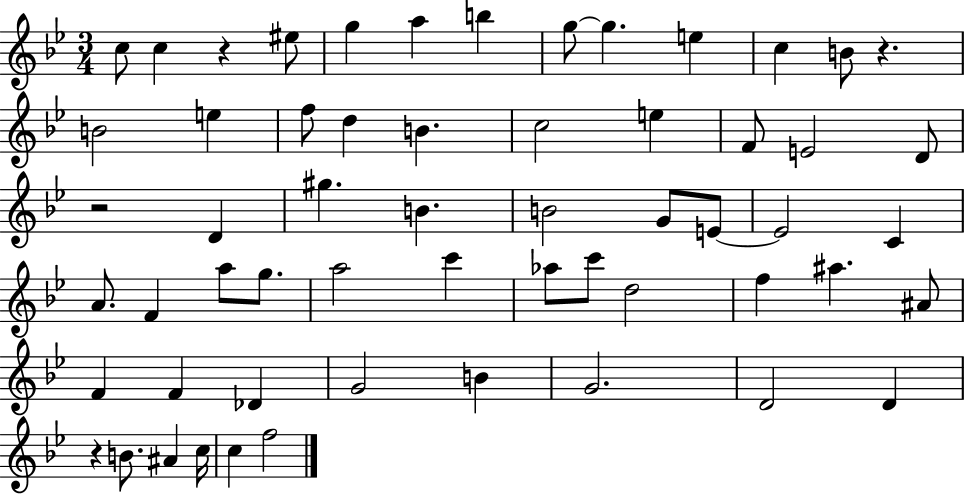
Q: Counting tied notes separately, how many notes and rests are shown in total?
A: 58